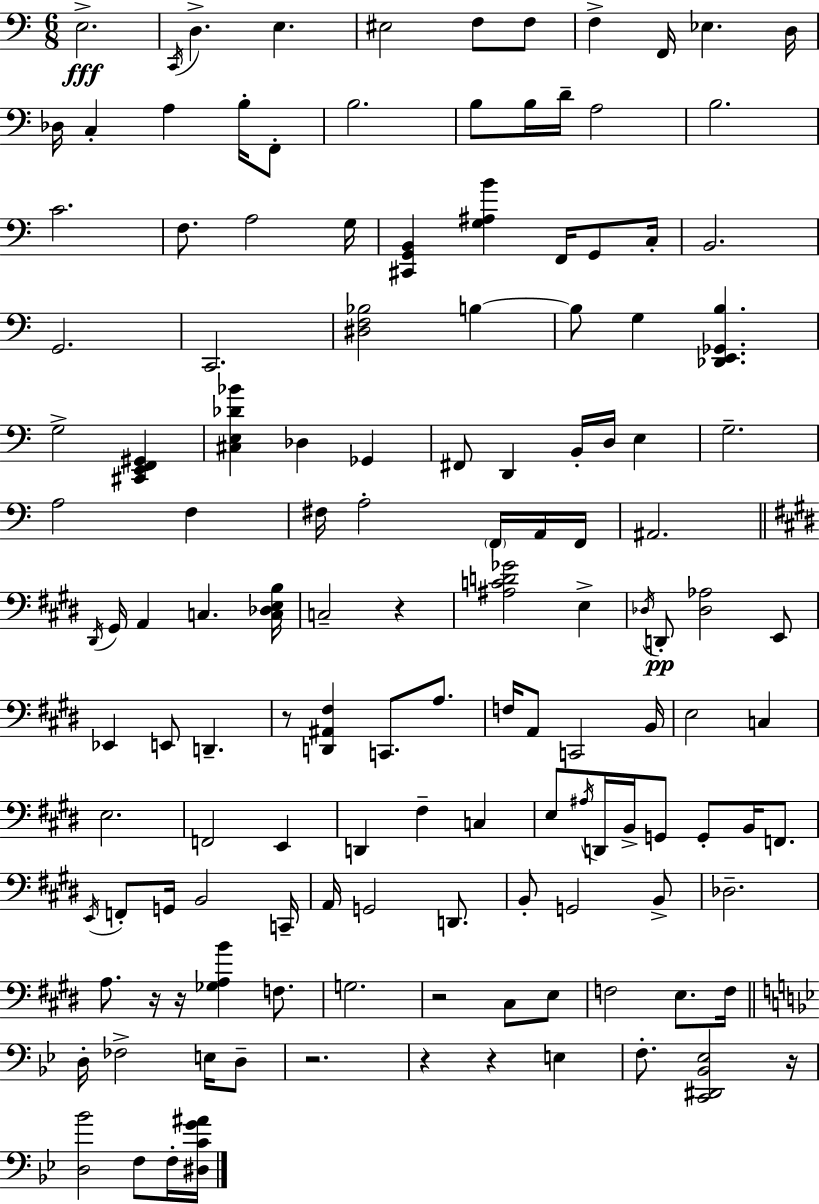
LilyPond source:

{
  \clef bass
  \numericTimeSignature
  \time 6/8
  \key a \minor
  e2.->\fff | \acciaccatura { c,16 } d4.-> e4. | eis2 f8 f8 | f4-> f,16 ees4. d16 | \break des16 c4-. a4 b16-. f,8-. | b2. | b8 b16 d'16-- a2 | b2. | \break c'2. | f8. a2 g16 | <cis, g, b,>4 <g ais b'>4 f,16 g,8 c16-. | b,2. | \break g,2. | c,2. | <dis f bes>2 b4~ | b8 g4 <des, e, ges, b>4. | \break g2-> <cis, e, f, gis,>4 | <cis e des' bes'>4 des4 ges,4 | fis,8 d,4 b,16-. d16 e4 | g2.-- | \break a2 f4 | fis16 a2-. \parenthesize f,16 a,16 f,16 | ais,2. | \bar "||" \break \key e \major \acciaccatura { dis,16 } gis,16 a,4 c4. <c des e b>16 | c2-- r4 | <ais c' d' ges'>2 e4-> | \acciaccatura { des16 } d,8-.\pp <des aes>2 e,8 | \break ees,4 e,8 d,4.-- | r8 <d, ais, fis>4 c,8. a8. | f16 a,8 c,2 b,16 | e2 c4 | \break e2. | f,2 e,4 | d,4 fis4-- c4 | e8 \acciaccatura { ais16 } d,16 b,16-> g,8 g,8-. b,16 f,8. | \break \acciaccatura { e,16 } f,8-. g,16 b,2 c,16-- | a,16 g,2 d,8. | b,8-. g,2 b,8-> | des2.-- | \break a8. r16 r16 <ges a b'>4 f8. | g2. | r2 cis8 e8 | f2 e8. f16 | \break \bar "||" \break \key g \minor d16-. fes2-> e16 d8-- | r2. | r4 r4 e4 | f8.-. <c, dis, bes, ees>2 r16 | \break <d bes'>2 f8 f16-. <dis c' g' ais'>16 | \bar "|."
}